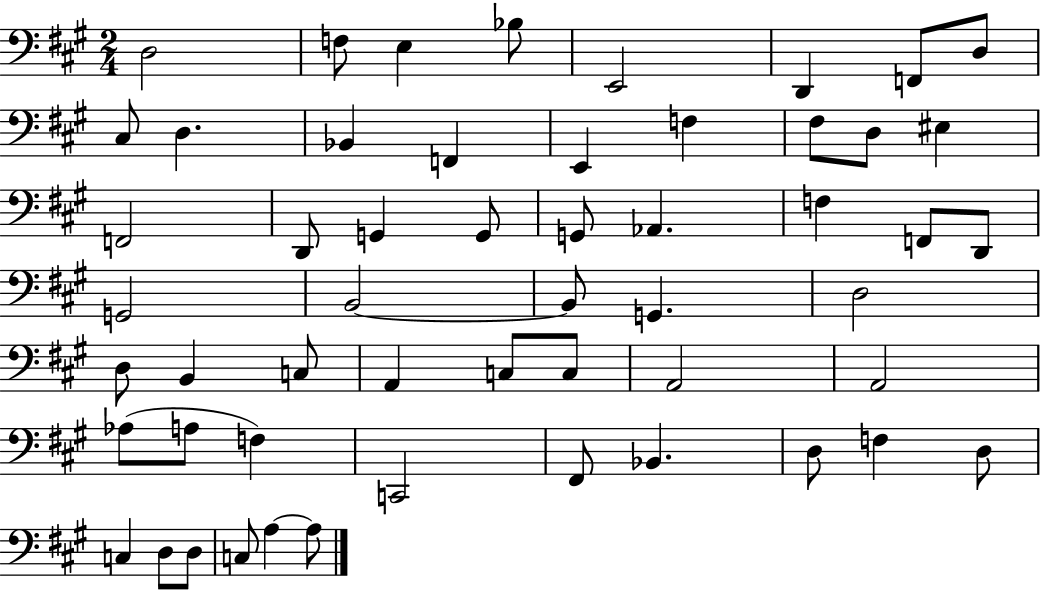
X:1
T:
M:2/4
L:1/8
K:A clef=bass
D,4 | =F, E,2 _B, | E,,4 | D,,2 =F,, D, |
C, D,3 | _B,,2 =F,,2 | E,,2 =F,2 | F, D, ^E,2 |
=F,,4 | D,, =G,,2 =G,, | =G,, _A,,3 | =F,2 =F,, D,, |
=G,,4 | B,,4- | B,, =G,,3 | D,4 |
D, B,,2 =C, | A,,2 =C, =C, | A,,4 | A,,4 |
(_A, =A, =F,2) | =C,,4 | F,, _B,,3 | D, =F,2 D, |
=C,2 D, D, | =C, A,2- A, |]